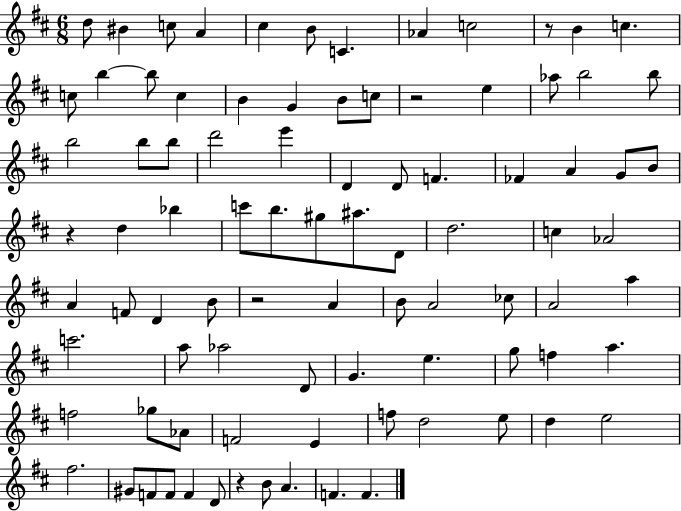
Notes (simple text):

D5/e B#4/q C5/e A4/q C#5/q B4/e C4/q. Ab4/q C5/h R/e B4/q C5/q. C5/e B5/q B5/e C5/q B4/q G4/q B4/e C5/e R/h E5/q Ab5/e B5/h B5/e B5/h B5/e B5/e D6/h E6/q D4/q D4/e F4/q. Fb4/q A4/q G4/e B4/e R/q D5/q Bb5/q C6/e B5/e. G#5/e A#5/e. D4/e D5/h. C5/q Ab4/h A4/q F4/e D4/q B4/e R/h A4/q B4/e A4/h Cb5/e A4/h A5/q C6/h. A5/e Ab5/h D4/e G4/q. E5/q. G5/e F5/q A5/q. F5/h Gb5/e Ab4/e F4/h E4/q F5/e D5/h E5/e D5/q E5/h F#5/h. G#4/e F4/e F4/e F4/q D4/e R/q B4/e A4/q. F4/q. F4/q.